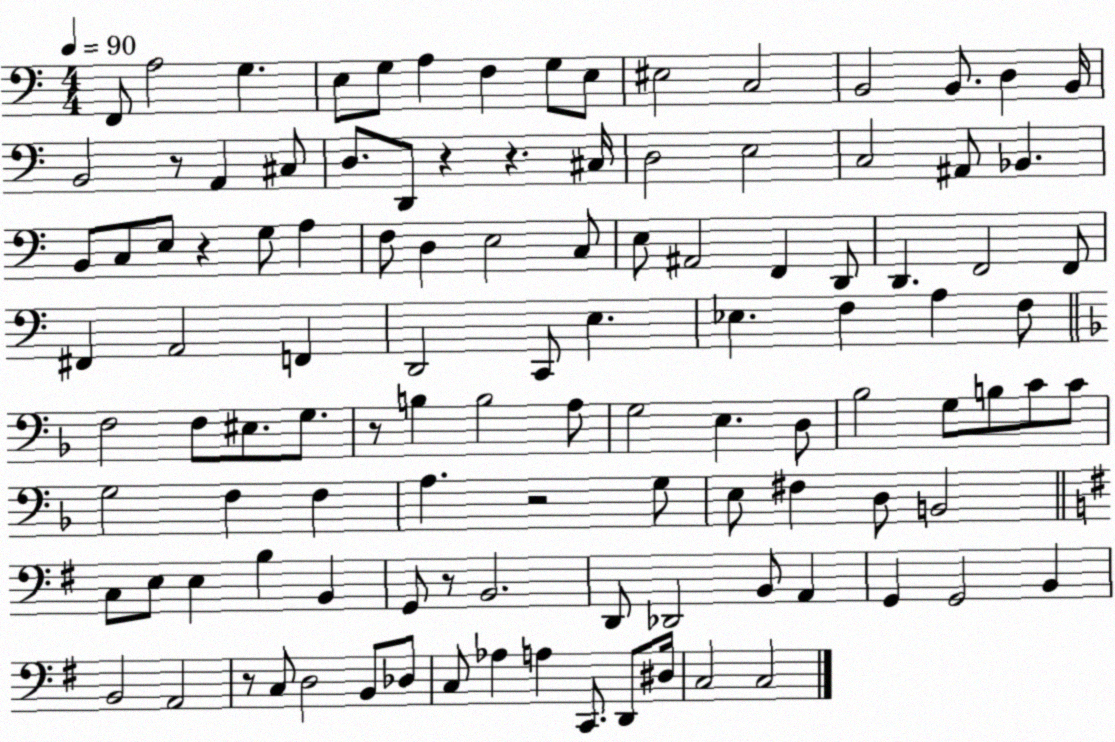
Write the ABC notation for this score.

X:1
T:
M:4/4
L:1/8
Q:1/4=90
K:C clef=bass
F,, A,4 G,3 | E, G, A,2 F,2 G, E, | ^E,4 C,4 | B,,4 B,,3/2 D,2 B,,/2 |
B,,4 z A,,2 ^C, | D,3/2 D,, z2 z3 ^C,/2 | D,4 E,4 | C,4 ^A,, _B,,3 |
B,, C, E, z2 G, A,2 | F, D,2 E,4 C, | E, ^A,,4 F,,2 D,, | D,,3 F,,4 F,, |
^F,,2 A,,4 =F,,2 | D,,4 C,, E,3 | _E,3 F,2 A,2 F, ||
K:Dm clef=bass
F,4 F, ^E,3/2 G,3/2 | z =B,2 =B,4 A, | G,4 E,3 D, | B,4 G, =B, C C |
G,4 F,2 F,2 | A,3 z4 G, | E, ^F,2 D, =B,,4 ||
K:G clef=bass
C, E, E,2 B,2 B,,2 | G,, z B,,6 | D,, _D,,4 B,, A,,2 | G,,2 G,,4 B,,2 |
B,,4 A,,4 | z C, D,4 B,, _D, | C, _A,2 =A,2 C,,3/2 D,, ^D,/2 | C,4 C,4 |]